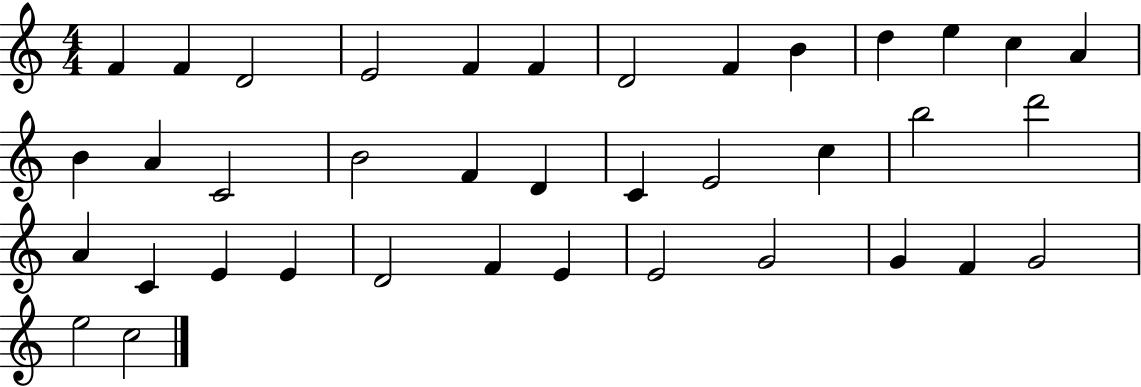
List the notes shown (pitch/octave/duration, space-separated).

F4/q F4/q D4/h E4/h F4/q F4/q D4/h F4/q B4/q D5/q E5/q C5/q A4/q B4/q A4/q C4/h B4/h F4/q D4/q C4/q E4/h C5/q B5/h D6/h A4/q C4/q E4/q E4/q D4/h F4/q E4/q E4/h G4/h G4/q F4/q G4/h E5/h C5/h